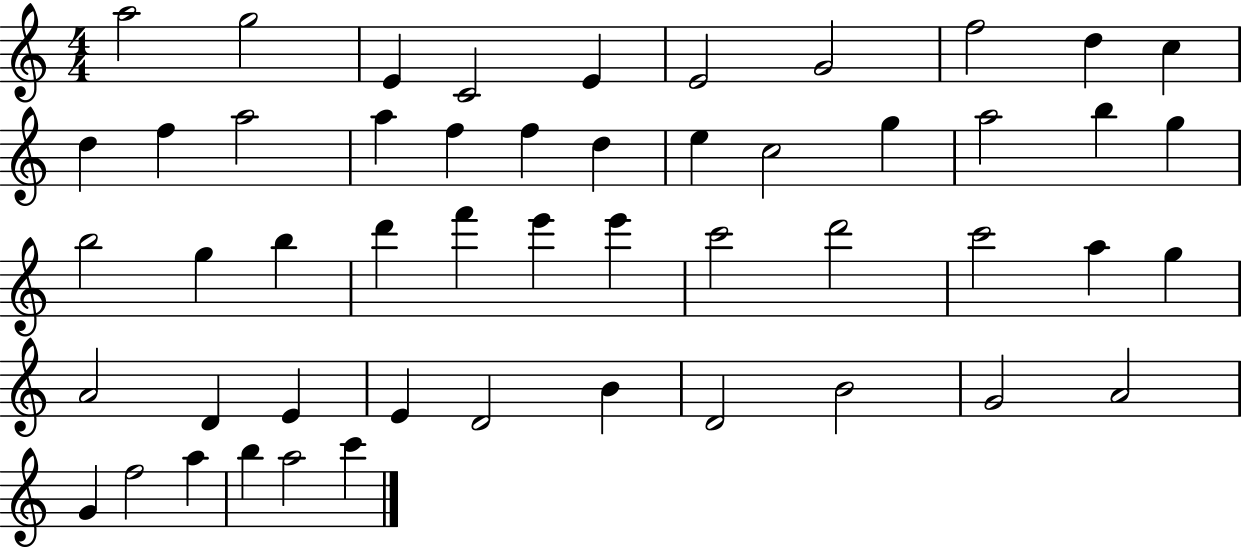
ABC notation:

X:1
T:
M:4/4
L:1/8
K:C
a4 g4 | E2 C4 E2 | E4 G4 | f4 d2 c2 |
d2 f2 a4 | a2 f2 f2 d2 | e2 c4 g2 | a4 b2 g2 |
b4 g2 b2 | d'2 f'2 e'2 e'2 | c'4 d'4 | c'4 a2 g2 |
A4 D2 E2 | E2 D4 B2 | D4 B4 | G4 A4 |
G2 f4 a2 | b2 a4 c'2 |]